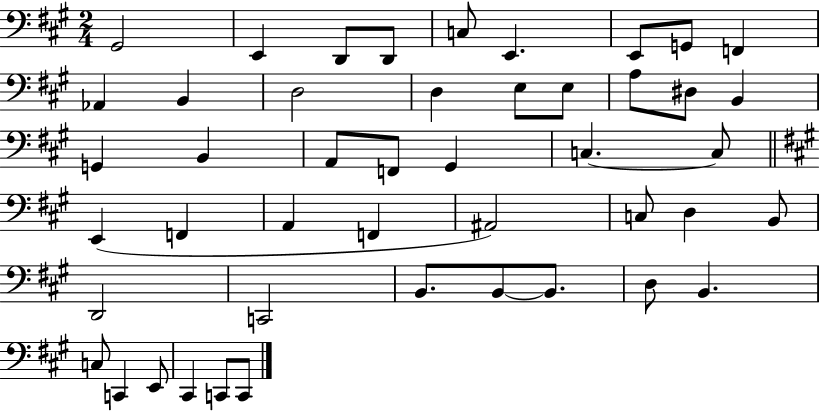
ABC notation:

X:1
T:
M:2/4
L:1/8
K:A clef=bass
G,,4 | E,,2 D,, D,, | =C, E,,3 | E,, =G,, =F,,2 |
_A,,2 B,,2 | D,4 | D,2 E, E, | A, ^D, B,,2 |
=G,,2 B,,2 | A,, =F,, G,,2 | =C,3- =C, ||
K:A clef=bass
(E,,2 =F,,2 | A,,2 =F,,2 | ^A,,4) | =C, D,2 B,, |
D,,4 | =C,,4 | B,,3/2 B,,- B,,3/2 | D, B,,3 |
=C, =C,,2 E,, | C,,2 =C,, =C,, |]